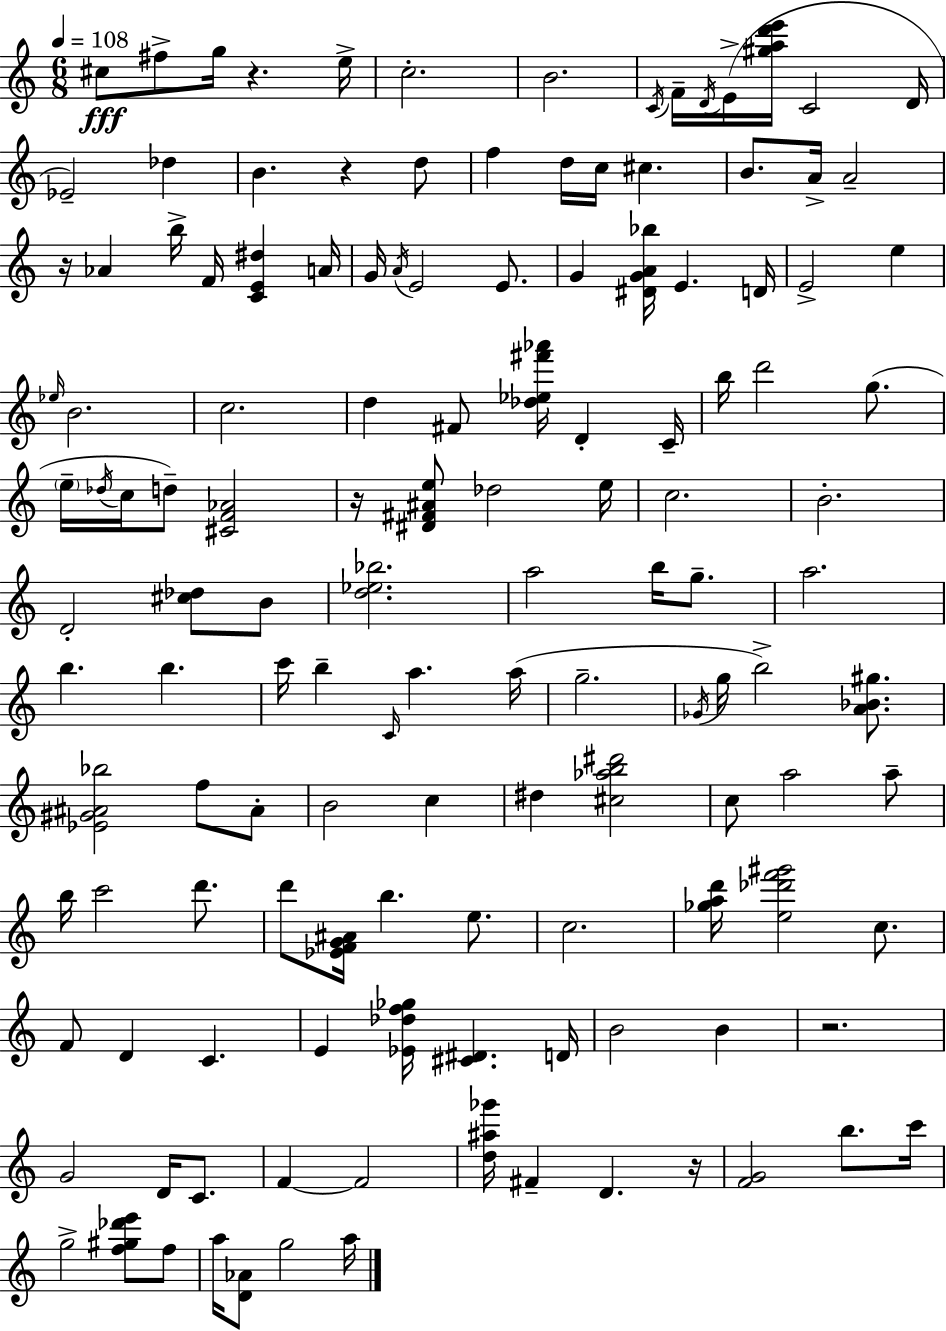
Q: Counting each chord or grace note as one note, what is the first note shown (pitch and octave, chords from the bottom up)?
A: C#5